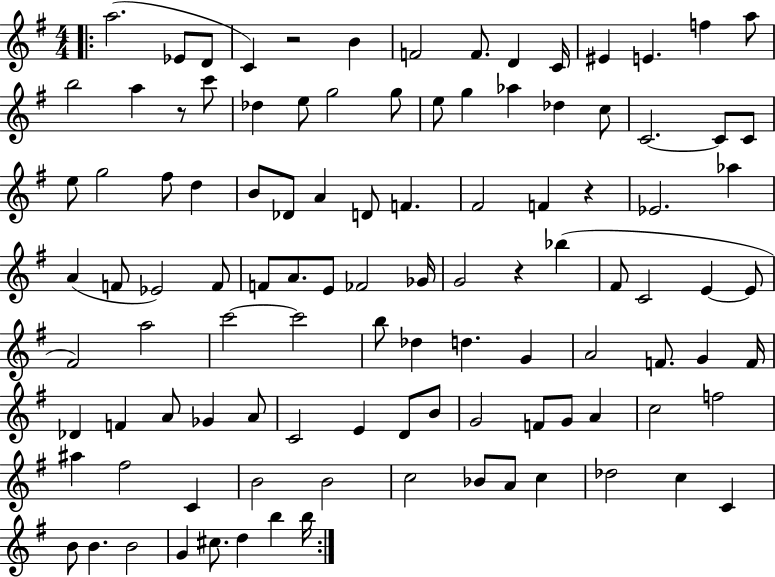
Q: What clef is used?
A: treble